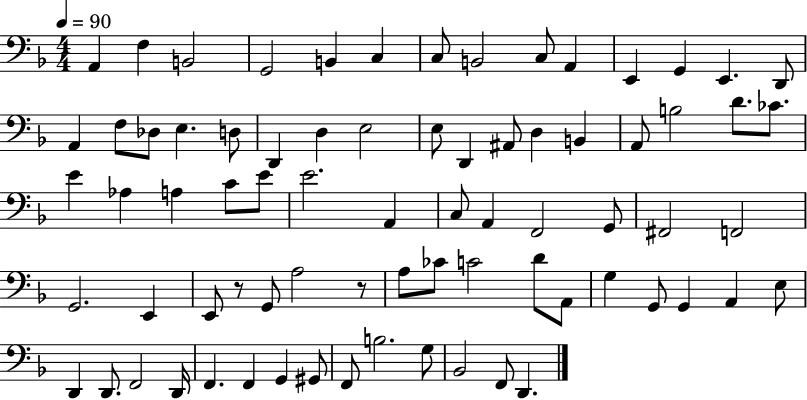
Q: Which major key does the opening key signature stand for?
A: F major